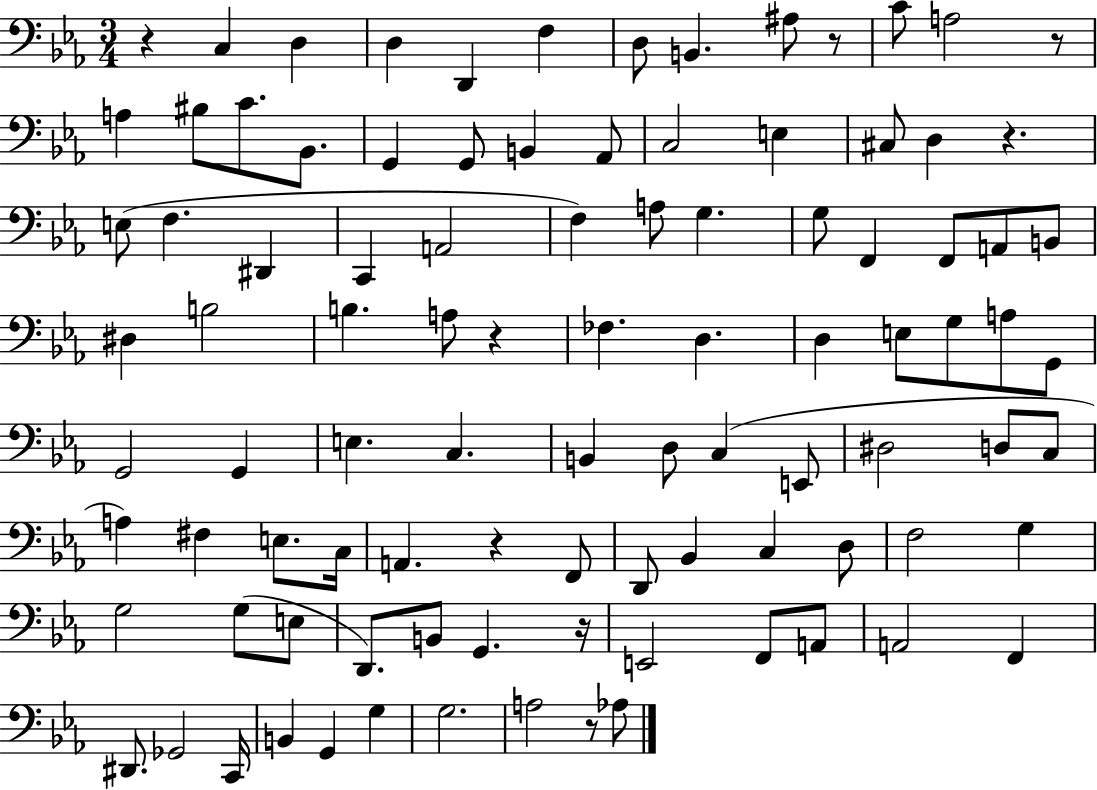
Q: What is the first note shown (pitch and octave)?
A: C3